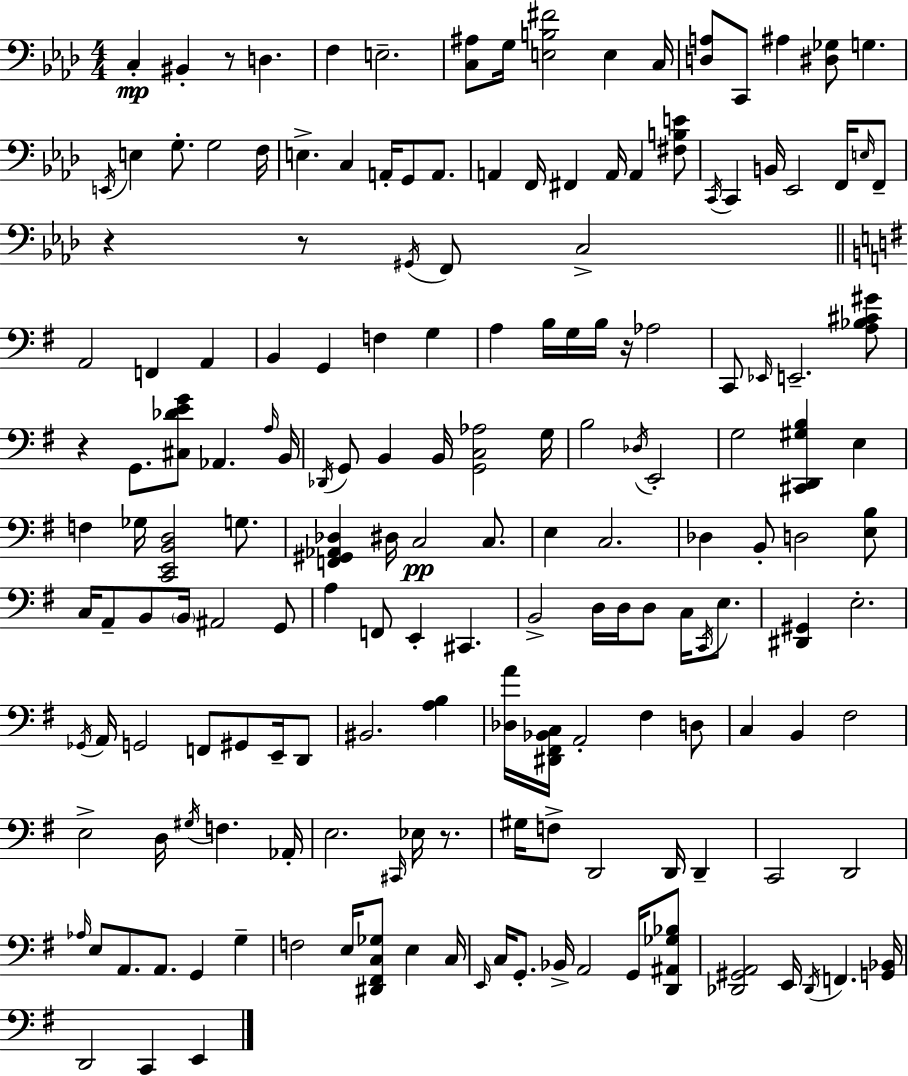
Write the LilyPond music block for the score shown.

{
  \clef bass
  \numericTimeSignature
  \time 4/4
  \key f \minor
  c4-.\mp bis,4-. r8 d4. | f4 e2.-- | <c ais>8 g16 <e b fis'>2 e4 c16 | <d a>8 c,8 ais4 <dis ges>8 g4. | \break \acciaccatura { e,16 } e4 g8.-. g2 f16 | e4.-> c4 a,16-. g,8 a,8. | a,4 f,16 fis,4 a,16 a,4 <fis b e'>8 | \acciaccatura { c,16 } c,4 b,16 ees,2 f,16 \grace { e16 } f,8-- | \break r4 r8 \acciaccatura { gis,16 } f,8 c2-> | \bar "||" \break \key e \minor a,2 f,4 a,4 | b,4 g,4 f4 g4 | a4 b16 g16 b16 r16 aes2 | c,8 \grace { ees,16 } e,2.-- <a bes cis' gis'>8 | \break r4 g,8. <cis des' e' g'>8 aes,4. \grace { a16 } b,16 | \acciaccatura { des,16 } g,8 b,4 b,16 <g, c aes>2 g16 | b2 \acciaccatura { des16 } e,2-. | g2 <cis, d, gis b>4 e4 | \break f4 ges16 <c, e, b, d>2 g8. | <f, gis, aes, des>4 dis16 c2\pp c8. | e4 c2. | des4 b,8-. d2 <e b>8 | \break c16 a,8-- b,8 \parenthesize b,16 ais,2 g,8 | a4 f,8 e,4-. cis,4. | b,2-> d16 d16 d8 c16 \acciaccatura { c,16 } e8. | <dis, gis,>4 e2.-. | \break \acciaccatura { ges,16 } a,16 g,2 f,8 gis,8 e,16-- d,8 | bis,2. <a b>4 | <des a'>16 <dis, fis, bes, c>16 a,2-. fis4 d8 | c4 b,4 fis2 | \break e2-> d16 \acciaccatura { gis16 } f4. aes,16-. | e2. \grace { cis,16 } ees16 r8. | gis16 f8-> d,2 d,16 d,4-- | c,2 d,2 | \break \grace { aes16 } e8 a,8. a,8. g,4 g4-- | f2 e16 <dis, fis, c ges>8 e4 c16 | \grace { e,16 } c16 g,8.-. bes,16-> a,2 g,16 <d, ais, ges bes>8 | <des, gis, a,>2 e,16 \acciaccatura { des,16 } f,4. <g, bes,>16 | \break d,2 c,4 e,4 | \bar "|."
}